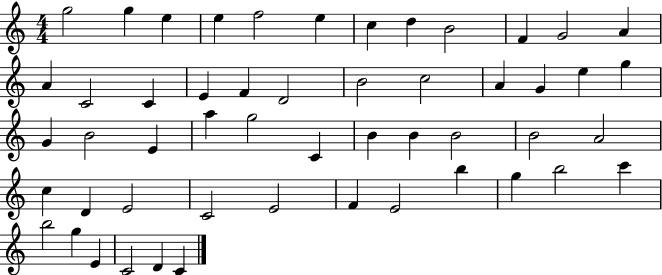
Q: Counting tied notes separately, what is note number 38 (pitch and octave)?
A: E4